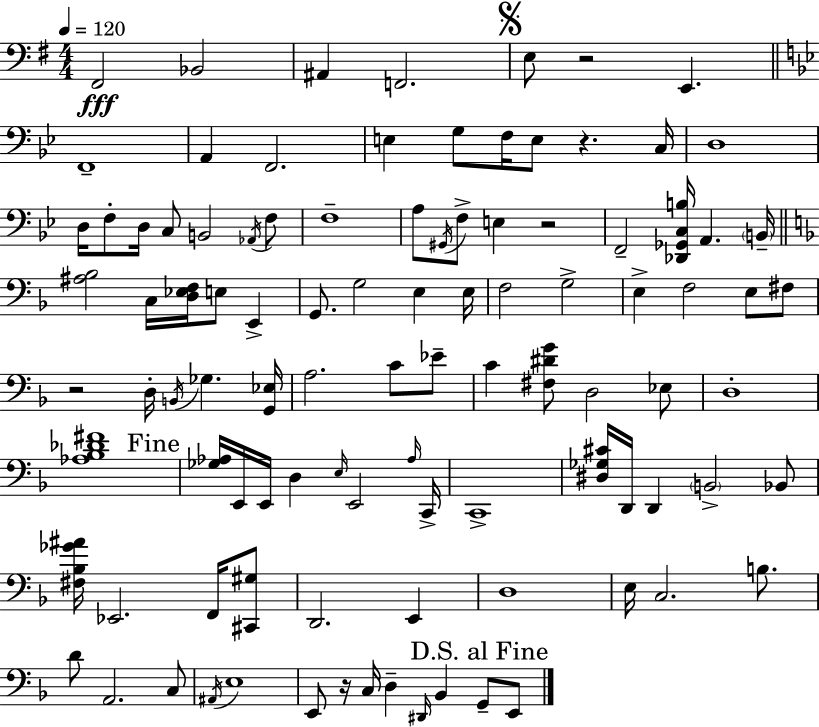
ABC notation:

X:1
T:
M:4/4
L:1/8
Q:1/4=120
K:Em clef=bass
!fff!F,,4 _B,,4 | ^A,,2 =F,,6 !segno!| E, z4 E,,3 ||
K:Bb clef=bass
!tenuto!F,,8 | A,,2 F,,6 | =E,2 G, F,/2 =E, z3 C,/2 | D,8 |
D,/2 .F, D,/2 C, =B,,4 {/_A,,/2} F, | !tenuto!F,8 | A, {/^G,,/2} !accent!F, =E,2 z4 | !tenuto!F,,4 [_D,,_G,,C,=B,]/2 A,,3 !tenuto!=B,,/2 ||
K:F clef=bass
[^A,B,]4 C,/2 [D,_E,F,]/2 =E, !accent!=E,,2 | G,,3/2 G,4 E,2 E,/2 | F,4 !accent!G,4 | !accent!E,2 F,4 E, ^F, |
z4 .D,/2 {/=B,,/2} _G,3 [=G,,_E,]/2 | A,6 C !tenuto!_E | C2 [^F,^DG] =D,4 _E, | .D,8 |
[_A,B,_D^F]8 "^Fine"| [_G,_A,]/2 E,,/2 E,,/2 D,2 {E,/2} E,,4 {_A,/2} !accent!C,,/2 | !accent!C,,8 | [^D,_G,^C]/2 =D,,/2 =D,,2 !accent!=B,,4 _B,, |
[^F,B,_G^A]/2 _E,,6 =F,,/2 [^C,,^G,] | D,,6 E,,2 | D,8 | E,/2 C,6 =B,3/2 |
D A,,6 C, | {/^A,,/2} E,8 | E,, z/2 C,/2 !tenuto!D,2 {^D,,/2} B,,2 !tenuto!G,, E,, "^D.S. al Fine"|]